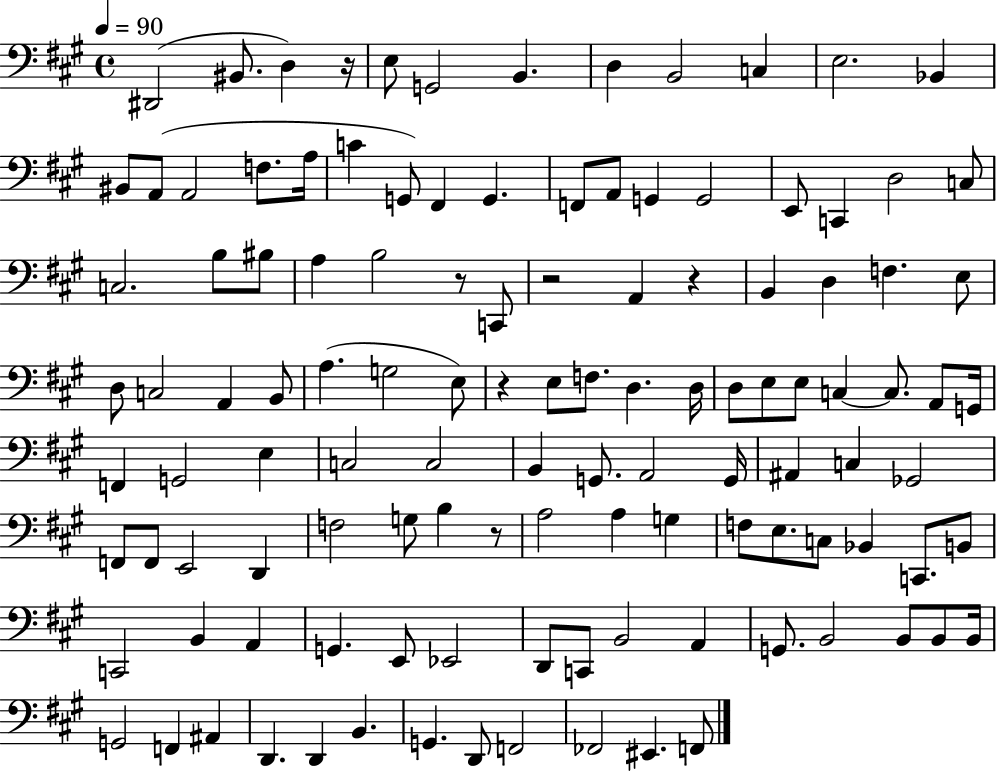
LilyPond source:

{
  \clef bass
  \time 4/4
  \defaultTimeSignature
  \key a \major
  \tempo 4 = 90
  dis,2( bis,8. d4) r16 | e8 g,2 b,4. | d4 b,2 c4 | e2. bes,4 | \break bis,8 a,8( a,2 f8. a16 | c'4 g,8) fis,4 g,4. | f,8 a,8 g,4 g,2 | e,8 c,4 d2 c8 | \break c2. b8 bis8 | a4 b2 r8 c,8 | r2 a,4 r4 | b,4 d4 f4. e8 | \break d8 c2 a,4 b,8 | a4.( g2 e8) | r4 e8 f8. d4. d16 | d8 e8 e8 c4~ c8. a,8 g,16 | \break f,4 g,2 e4 | c2 c2 | b,4 g,8. a,2 g,16 | ais,4 c4 ges,2 | \break f,8 f,8 e,2 d,4 | f2 g8 b4 r8 | a2 a4 g4 | f8 e8. c8 bes,4 c,8. b,8 | \break c,2 b,4 a,4 | g,4. e,8 ees,2 | d,8 c,8 b,2 a,4 | g,8. b,2 b,8 b,8 b,16 | \break g,2 f,4 ais,4 | d,4. d,4 b,4. | g,4. d,8 f,2 | fes,2 eis,4. f,8 | \break \bar "|."
}